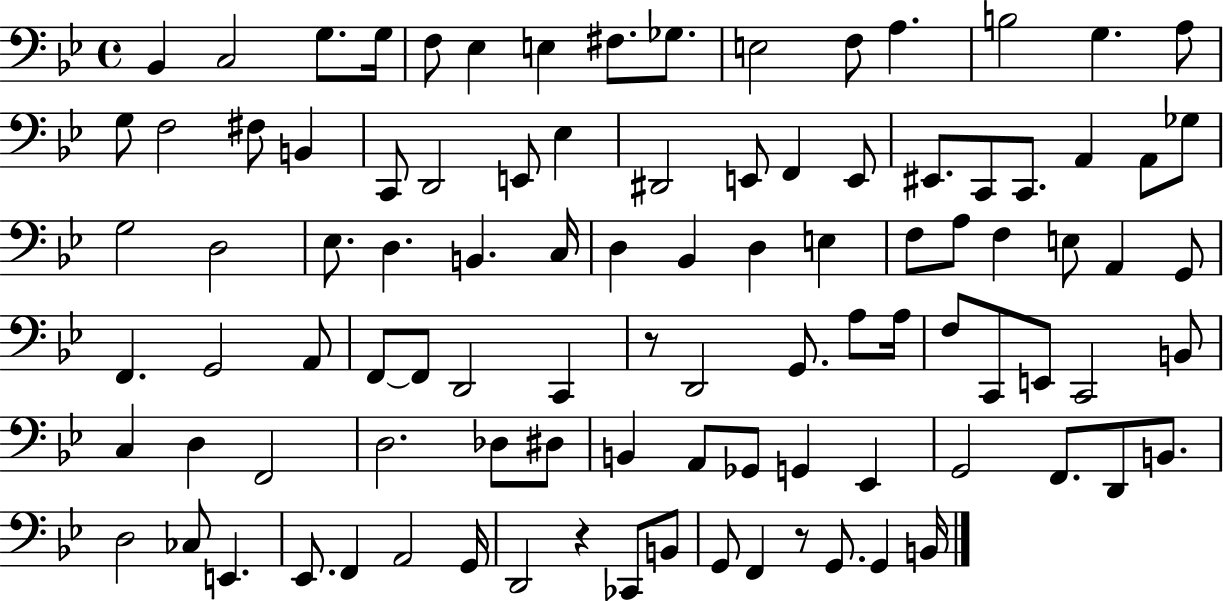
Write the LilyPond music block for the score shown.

{
  \clef bass
  \time 4/4
  \defaultTimeSignature
  \key bes \major
  bes,4 c2 g8. g16 | f8 ees4 e4 fis8. ges8. | e2 f8 a4. | b2 g4. a8 | \break g8 f2 fis8 b,4 | c,8 d,2 e,8 ees4 | dis,2 e,8 f,4 e,8 | eis,8. c,8 c,8. a,4 a,8 ges8 | \break g2 d2 | ees8. d4. b,4. c16 | d4 bes,4 d4 e4 | f8 a8 f4 e8 a,4 g,8 | \break f,4. g,2 a,8 | f,8~ f,8 d,2 c,4 | r8 d,2 g,8. a8 a16 | f8 c,8 e,8 c,2 b,8 | \break c4 d4 f,2 | d2. des8 dis8 | b,4 a,8 ges,8 g,4 ees,4 | g,2 f,8. d,8 b,8. | \break d2 ces8 e,4. | ees,8. f,4 a,2 g,16 | d,2 r4 ces,8 b,8 | g,8 f,4 r8 g,8. g,4 b,16 | \break \bar "|."
}